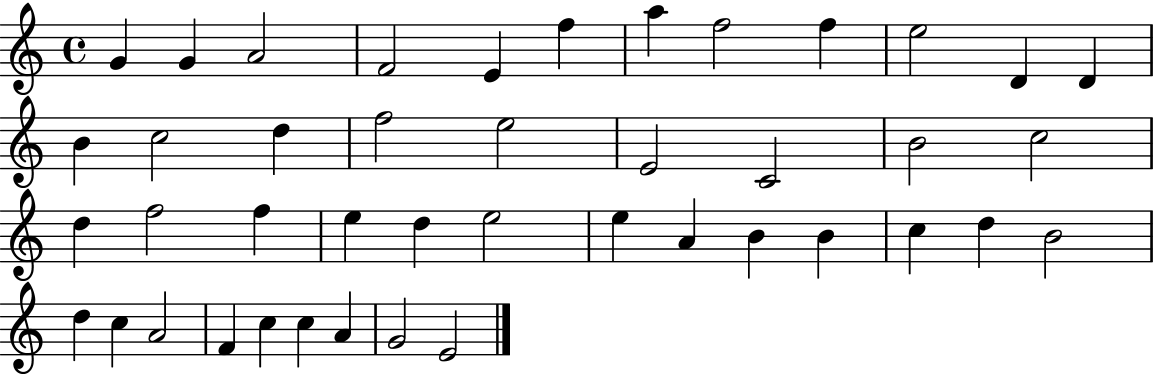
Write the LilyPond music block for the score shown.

{
  \clef treble
  \time 4/4
  \defaultTimeSignature
  \key c \major
  g'4 g'4 a'2 | f'2 e'4 f''4 | a''4 f''2 f''4 | e''2 d'4 d'4 | \break b'4 c''2 d''4 | f''2 e''2 | e'2 c'2 | b'2 c''2 | \break d''4 f''2 f''4 | e''4 d''4 e''2 | e''4 a'4 b'4 b'4 | c''4 d''4 b'2 | \break d''4 c''4 a'2 | f'4 c''4 c''4 a'4 | g'2 e'2 | \bar "|."
}